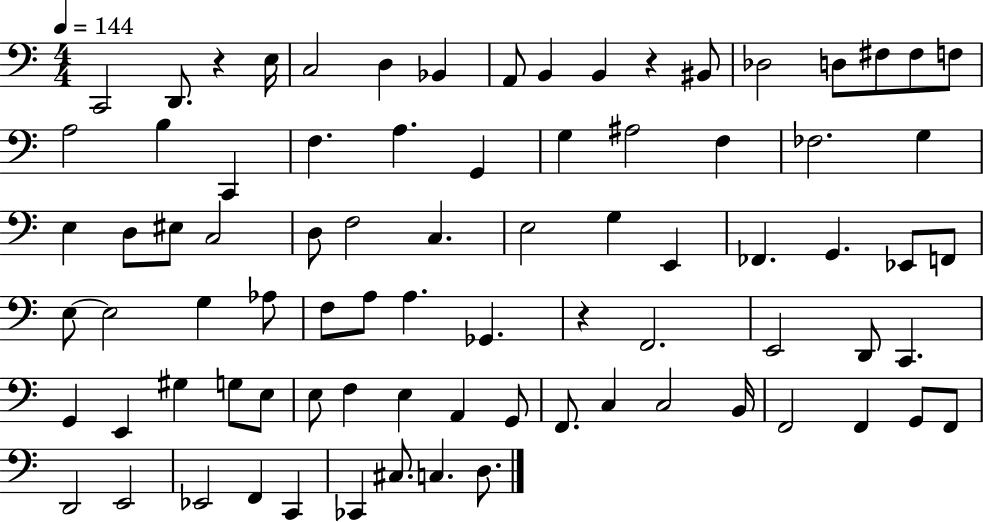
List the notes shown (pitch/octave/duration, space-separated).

C2/h D2/e. R/q E3/s C3/h D3/q Bb2/q A2/e B2/q B2/q R/q B#2/e Db3/h D3/e F#3/e F#3/e F3/e A3/h B3/q C2/q F3/q. A3/q. G2/q G3/q A#3/h F3/q Fb3/h. G3/q E3/q D3/e E#3/e C3/h D3/e F3/h C3/q. E3/h G3/q E2/q Fb2/q. G2/q. Eb2/e F2/e E3/e E3/h G3/q Ab3/e F3/e A3/e A3/q. Gb2/q. R/q F2/h. E2/h D2/e C2/q. G2/q E2/q G#3/q G3/e E3/e E3/e F3/q E3/q A2/q G2/e F2/e. C3/q C3/h B2/s F2/h F2/q G2/e F2/e D2/h E2/h Eb2/h F2/q C2/q Cb2/q C#3/e. C3/q. D3/e.